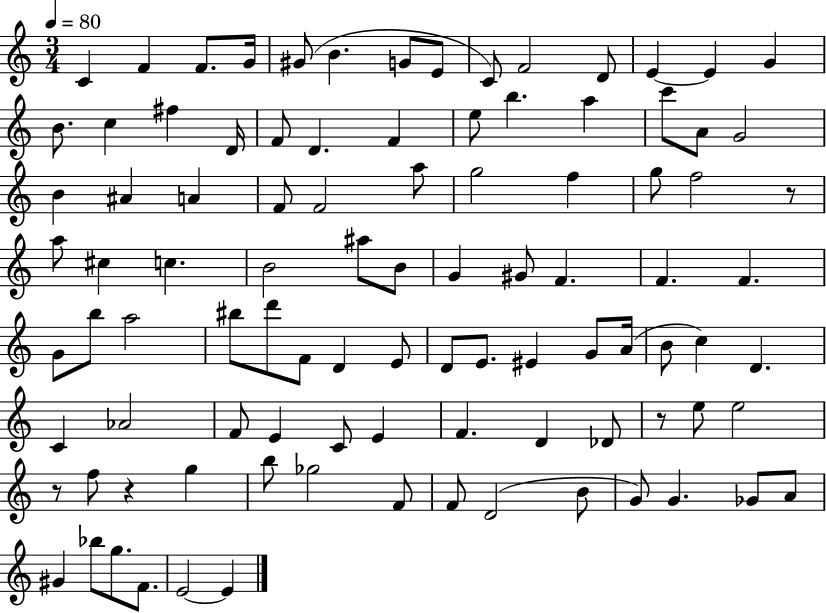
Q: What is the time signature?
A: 3/4